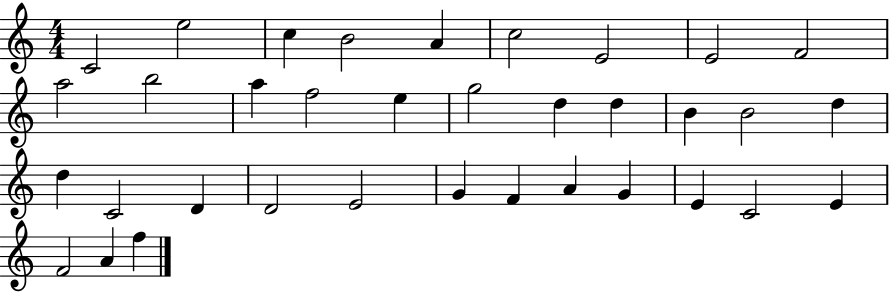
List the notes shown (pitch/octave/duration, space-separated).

C4/h E5/h C5/q B4/h A4/q C5/h E4/h E4/h F4/h A5/h B5/h A5/q F5/h E5/q G5/h D5/q D5/q B4/q B4/h D5/q D5/q C4/h D4/q D4/h E4/h G4/q F4/q A4/q G4/q E4/q C4/h E4/q F4/h A4/q F5/q